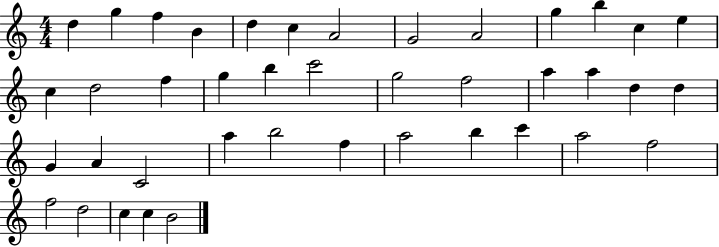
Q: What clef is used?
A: treble